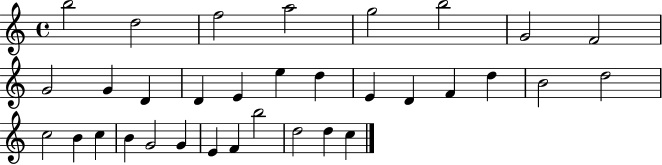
B5/h D5/h F5/h A5/h G5/h B5/h G4/h F4/h G4/h G4/q D4/q D4/q E4/q E5/q D5/q E4/q D4/q F4/q D5/q B4/h D5/h C5/h B4/q C5/q B4/q G4/h G4/q E4/q F4/q B5/h D5/h D5/q C5/q